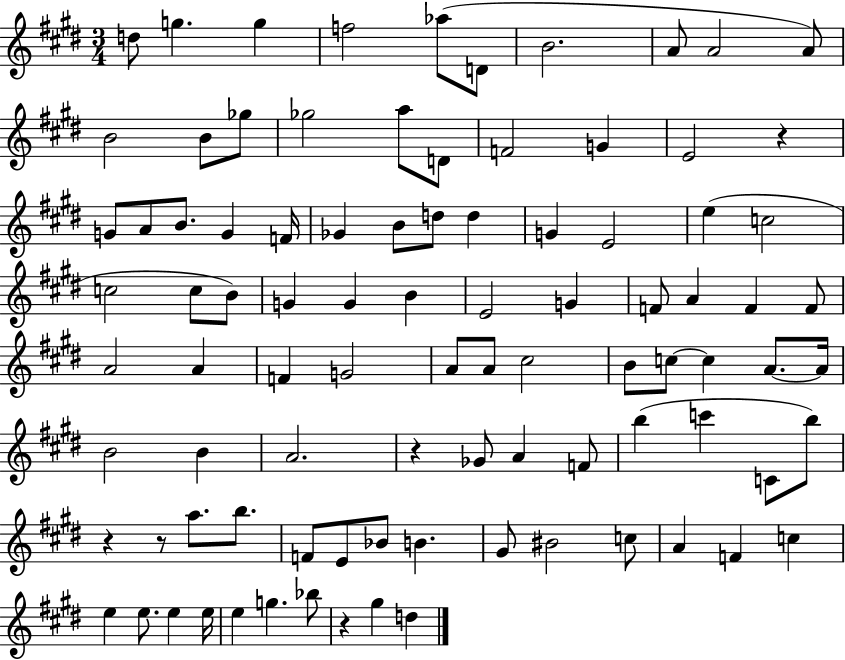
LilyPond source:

{
  \clef treble
  \numericTimeSignature
  \time 3/4
  \key e \major
  d''8 g''4. g''4 | f''2 aes''8( d'8 | b'2. | a'8 a'2 a'8) | \break b'2 b'8 ges''8 | ges''2 a''8 d'8 | f'2 g'4 | e'2 r4 | \break g'8 a'8 b'8. g'4 f'16 | ges'4 b'8 d''8 d''4 | g'4 e'2 | e''4( c''2 | \break c''2 c''8 b'8) | g'4 g'4 b'4 | e'2 g'4 | f'8 a'4 f'4 f'8 | \break a'2 a'4 | f'4 g'2 | a'8 a'8 cis''2 | b'8 c''8~ c''4 a'8.~ a'16 | \break b'2 b'4 | a'2. | r4 ges'8 a'4 f'8 | b''4( c'''4 c'8 b''8) | \break r4 r8 a''8. b''8. | f'8 e'8 bes'8 b'4. | gis'8 bis'2 c''8 | a'4 f'4 c''4 | \break e''4 e''8. e''4 e''16 | e''4 g''4. bes''8 | r4 gis''4 d''4 | \bar "|."
}